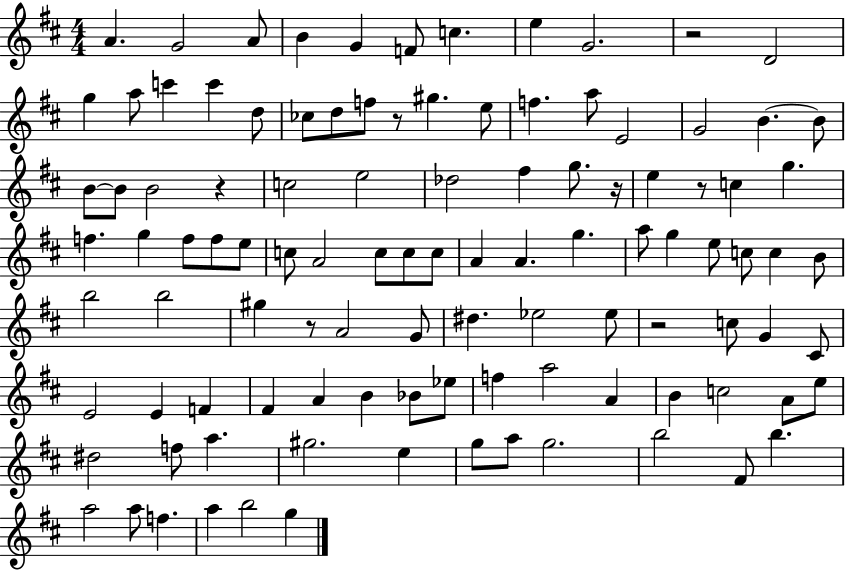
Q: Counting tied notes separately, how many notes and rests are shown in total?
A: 106